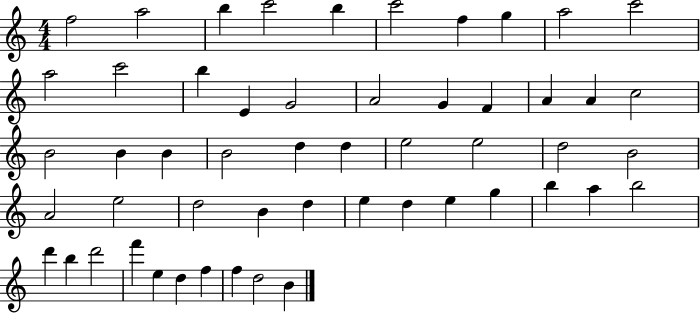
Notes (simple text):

F5/h A5/h B5/q C6/h B5/q C6/h F5/q G5/q A5/h C6/h A5/h C6/h B5/q E4/q G4/h A4/h G4/q F4/q A4/q A4/q C5/h B4/h B4/q B4/q B4/h D5/q D5/q E5/h E5/h D5/h B4/h A4/h E5/h D5/h B4/q D5/q E5/q D5/q E5/q G5/q B5/q A5/q B5/h D6/q B5/q D6/h F6/q E5/q D5/q F5/q F5/q D5/h B4/q